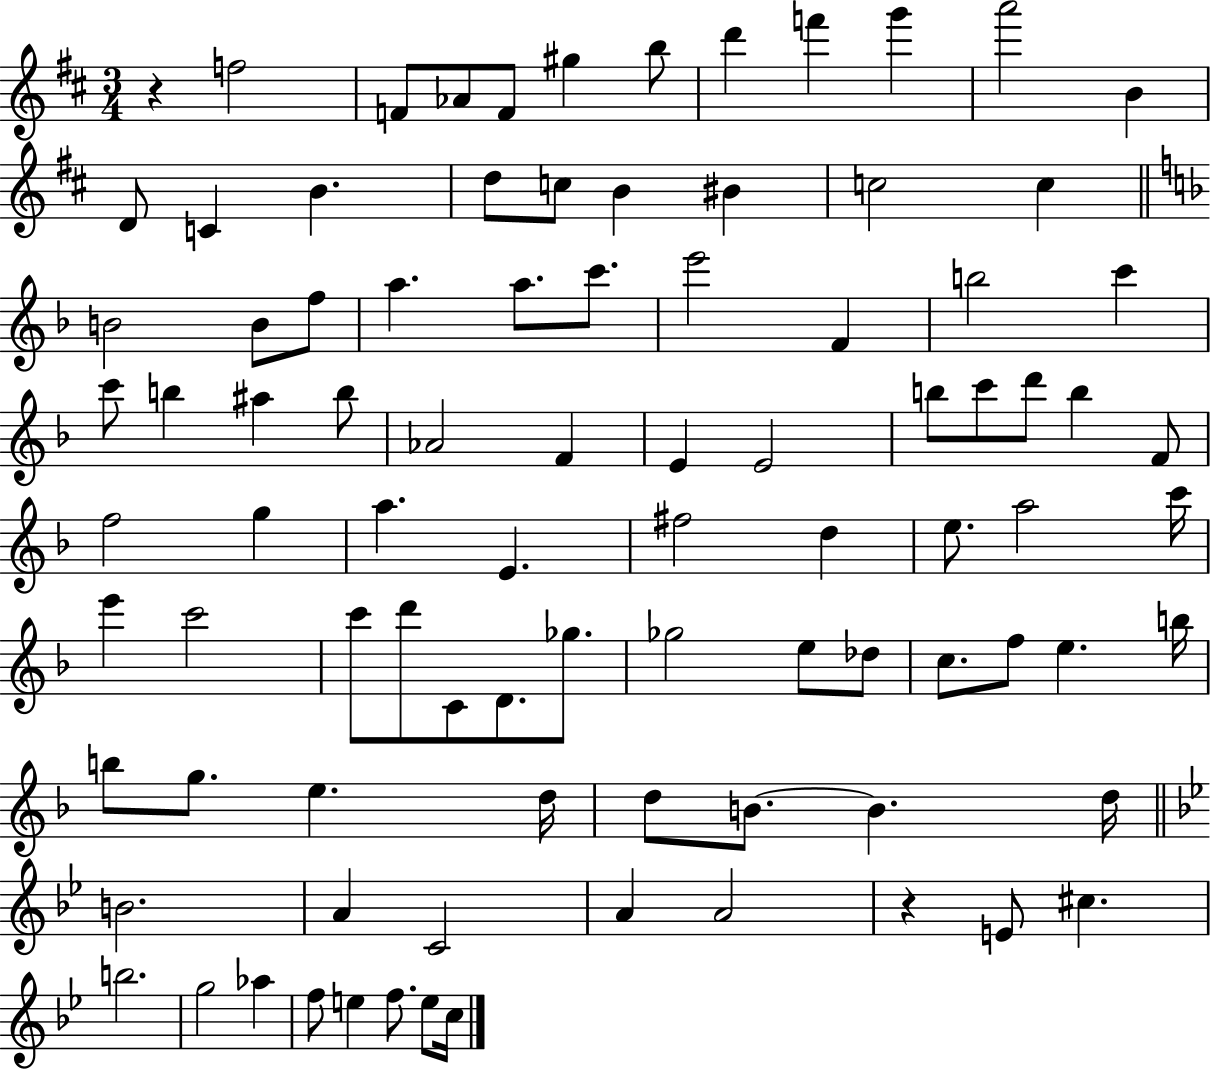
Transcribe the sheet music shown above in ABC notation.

X:1
T:
M:3/4
L:1/8
K:D
z2 =f4 | =F _A =F ^g2 b | d'2 =f'2 g'2 | a'4 B2 |
D =C2 B3 | d =c B2 ^B2 | =c4 =c2 ||
K:F
=B4 =B f | a3 a3/2 c'3/2 | e'4 F2 | =b4 c'2 |
c' =b2 ^a2 =b | _A4 F2 | E2 E4 | =b c' d' =b2 F |
f4 g2 | a3 E3 | ^f4 d2 | e3/2 a4 c'/2 |
e'2 c'4 | c' d' C D3/2 _g3/2 | _g4 e _d | c3/2 f e3 =b/2 |
=b g3/2 e3 d/2 | d =B3/2- =B3 d/2 ||
K:Gm
=B6 | A2 C4 | A2 A4 | z2 =E ^c3 |
=b6 | g4 _a2 | f =e2 f3/2 =e c/2 |]